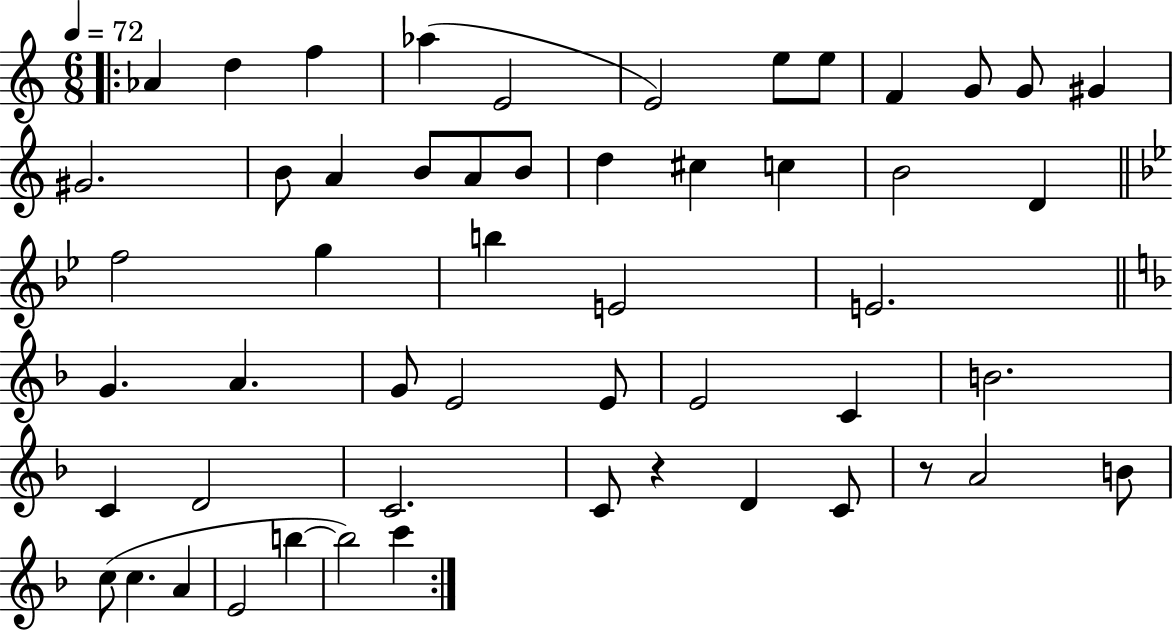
Ab4/q D5/q F5/q Ab5/q E4/h E4/h E5/e E5/e F4/q G4/e G4/e G#4/q G#4/h. B4/e A4/q B4/e A4/e B4/e D5/q C#5/q C5/q B4/h D4/q F5/h G5/q B5/q E4/h E4/h. G4/q. A4/q. G4/e E4/h E4/e E4/h C4/q B4/h. C4/q D4/h C4/h. C4/e R/q D4/q C4/e R/e A4/h B4/e C5/e C5/q. A4/q E4/h B5/q B5/h C6/q